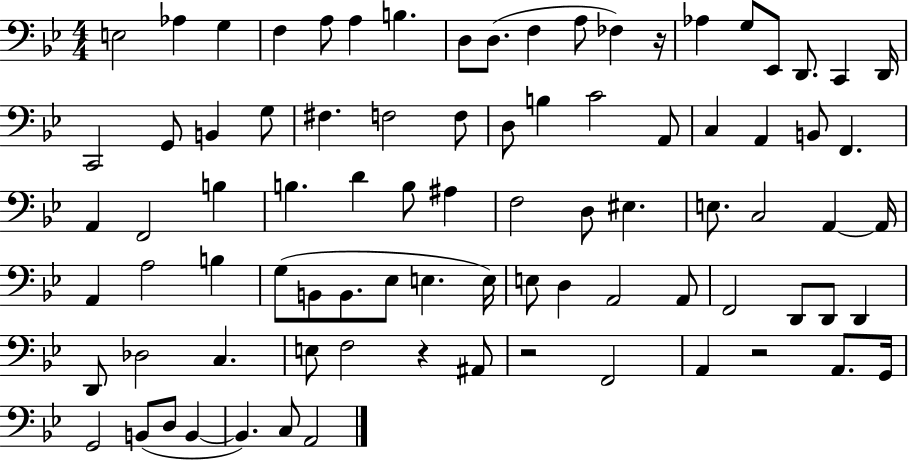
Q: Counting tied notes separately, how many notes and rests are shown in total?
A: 85